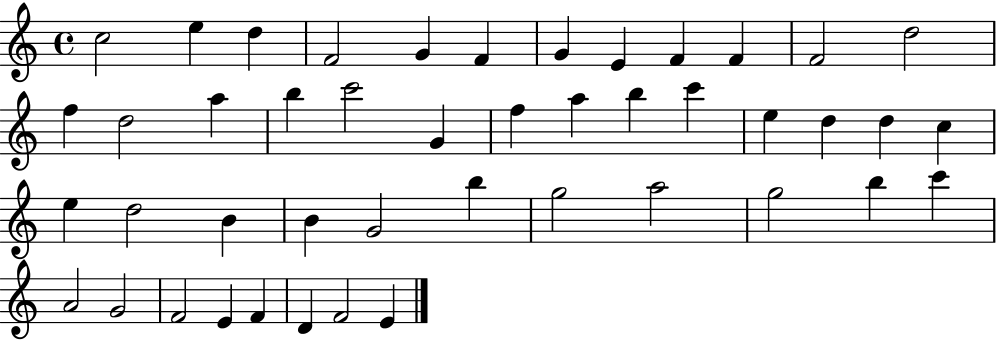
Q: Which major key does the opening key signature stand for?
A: C major